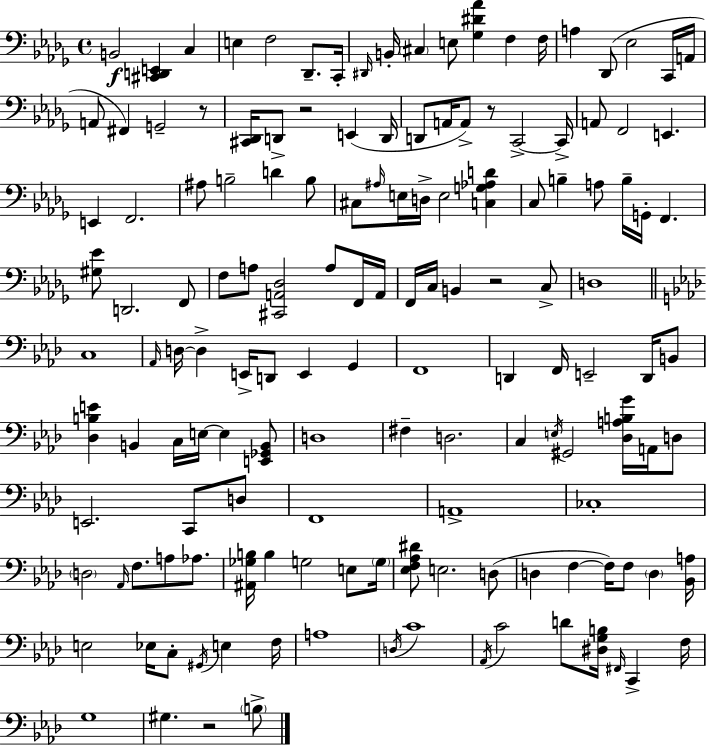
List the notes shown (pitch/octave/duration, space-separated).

B2/h [C#2,D2,E2]/q C3/q E3/q F3/h Db2/e. C2/s {D#2/s} B2/s C#3/q E3/e [Gb3,D#4,Ab4]/q F3/q F3/s A3/q Db2/e Eb3/h C2/s A2/s A2/e F#2/q G2/h R/e [C#2,Db2]/s D2/e R/h E2/q D2/s D2/e A2/s A2/e R/e C2/h C2/s A2/e F2/h E2/q. E2/q F2/h. A#3/e B3/h D4/q B3/e C#3/e {A#3/s} E3/s D3/s E3/h [C3,G3,Ab3,D4]/q C3/e B3/q A3/e B3/s G2/s F2/q. [G#3,Eb4]/e D2/h. F2/e F3/e A3/e [C#2,A2,Db3]/h A3/e F2/s A2/s F2/s C3/s B2/q R/h C3/e D3/w C3/w {Ab2/s} D3/s D3/q E2/s D2/e E2/q G2/q F2/w D2/q F2/s E2/h D2/s B2/e [Db3,B3,E4]/q B2/q C3/s E3/s E3/q [E2,Gb2,B2]/e D3/w F#3/q D3/h. C3/q {E3/s} G#2/h [Db3,A3,B3,G4]/s A2/s D3/e E2/h. C2/e D3/e F2/w A2/w Cb3/w D3/h {Ab2/s} F3/e. A3/e Ab3/e. [A#2,Gb3,B3]/s B3/q G3/h E3/e G3/s [Eb3,F3,Ab3,D#4]/e E3/h. D3/e D3/q F3/q F3/s F3/e D3/q [Bb2,A3]/s E3/h Eb3/s C3/e {G#2/s} E3/q F3/s A3/w {D3/s} C4/w {Ab2/s} C4/h D4/e [D#3,G3,B3]/s {F#2/s} C2/q F3/s G3/w G#3/q. R/h B3/e